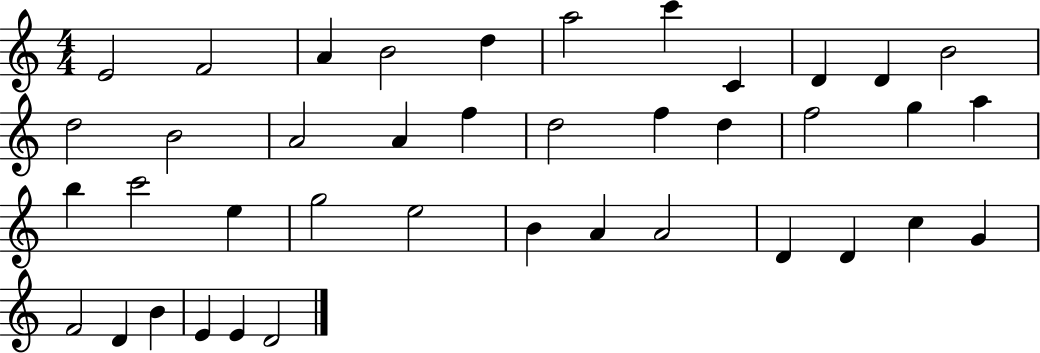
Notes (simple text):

E4/h F4/h A4/q B4/h D5/q A5/h C6/q C4/q D4/q D4/q B4/h D5/h B4/h A4/h A4/q F5/q D5/h F5/q D5/q F5/h G5/q A5/q B5/q C6/h E5/q G5/h E5/h B4/q A4/q A4/h D4/q D4/q C5/q G4/q F4/h D4/q B4/q E4/q E4/q D4/h